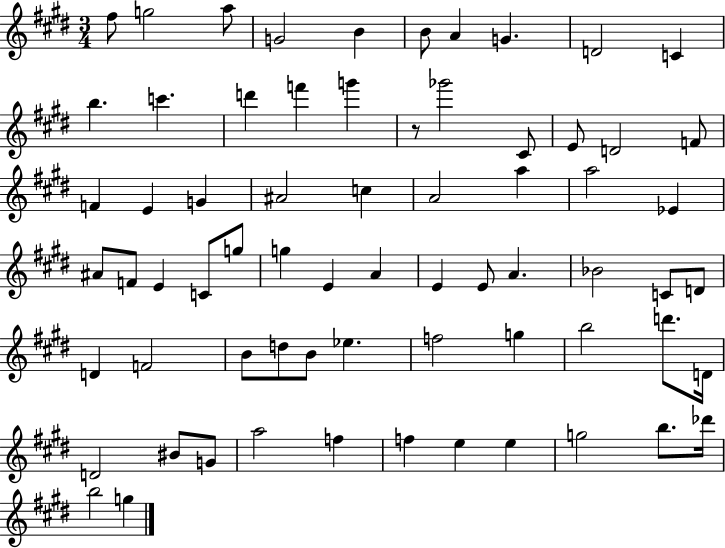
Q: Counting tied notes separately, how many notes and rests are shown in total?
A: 68